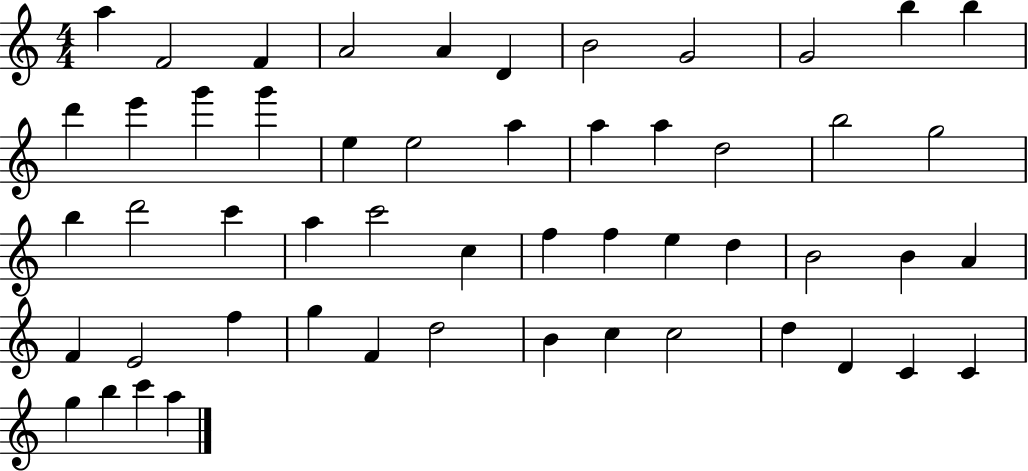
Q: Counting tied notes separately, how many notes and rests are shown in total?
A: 53